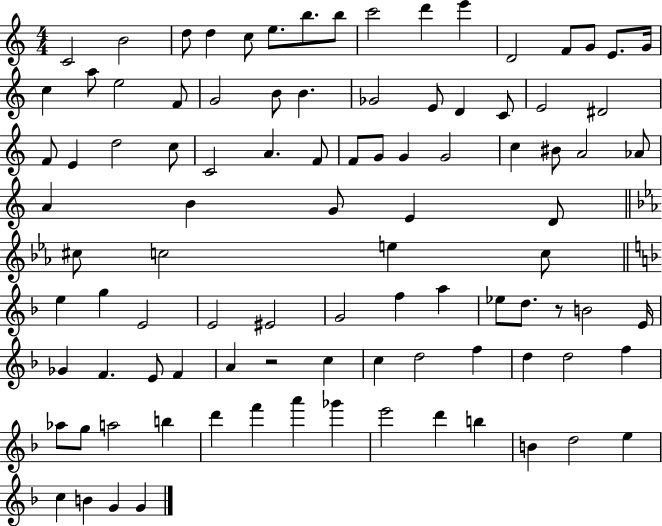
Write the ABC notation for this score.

X:1
T:
M:4/4
L:1/8
K:C
C4 B4 | d d2 c e3/2 b3/2 b | c'4 d'2 e'2 | D4 F G E3/2 G/2 |
c2 a e4 F | G4 B B3 | _G4 E D2 C | E4 ^D4 |
F E2 d4 c | C4 A3 F | F G G2 G4 | c2 ^B A4 _A |
A2 B2 G E2 D ||
K:Cm
^c =c4 =e2 =c ||
K:F
e2 g2 E4 | E4 ^E4 | G4 f2 a2 | _e d3/2 z =B4 =E/2 |
_G2 F3 E F2 | A2 z4 c2 | c2 d4 f2 | d2 d4 f2 |
_a g =a4 =b2 | d'2 f'2 a'2 _g'2 | e'4 d'2 =b2 | =B2 d4 e2 |
c2 =B2 G2 G2 |]